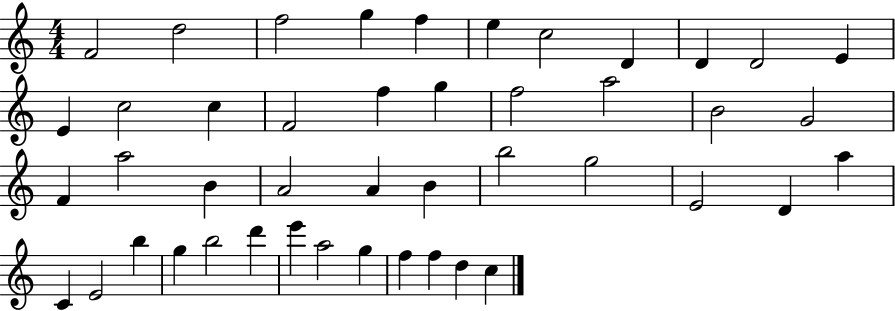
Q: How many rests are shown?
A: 0